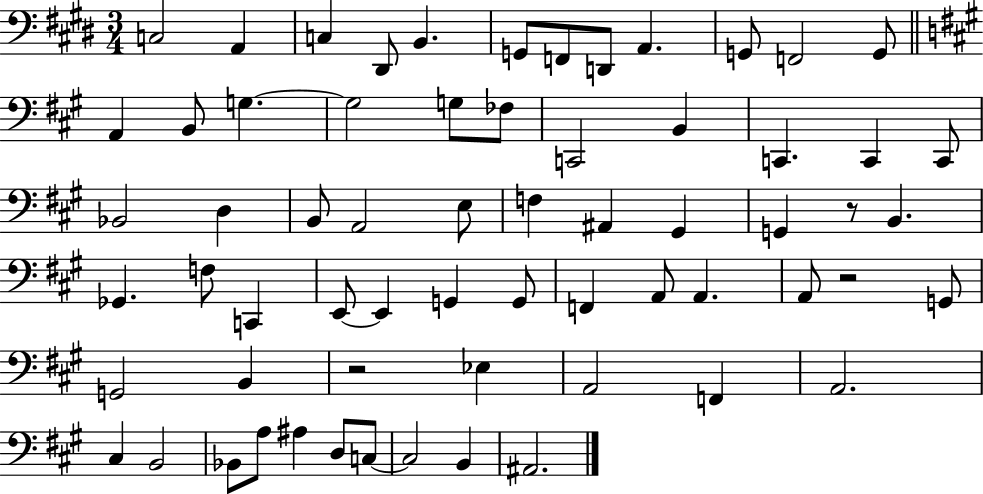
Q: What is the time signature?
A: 3/4